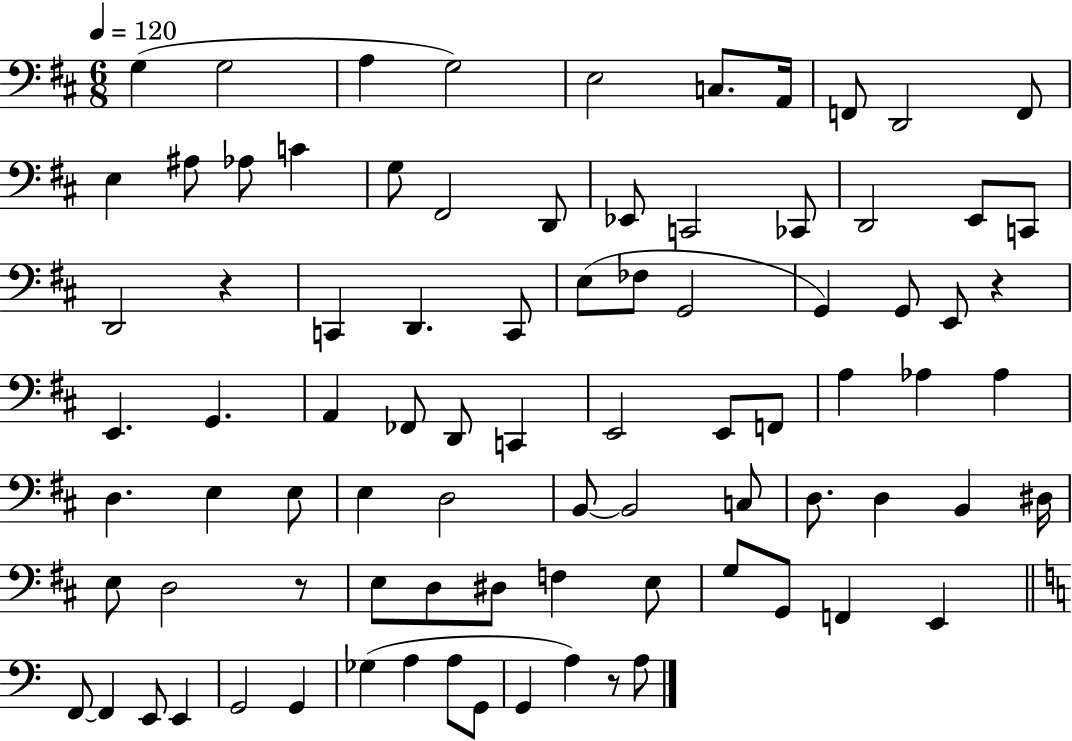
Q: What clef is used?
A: bass